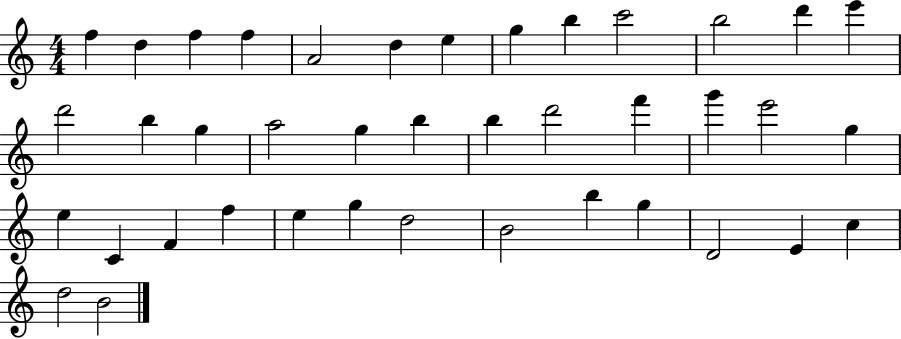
X:1
T:
M:4/4
L:1/8
K:C
f2 d2 f2 f2 | A4 d2 e2 | g2 b2 c'4 | b4 d'2 e'2 |
d'4 b2 g2 | a4 g2 b2 | b2 d'4 f'2 | g'2 e'4 g2 |
e2 C2 F2 f2 | e2 g2 d4 | B4 b2 g2 | D4 E2 c2 |
d4 B4 |]